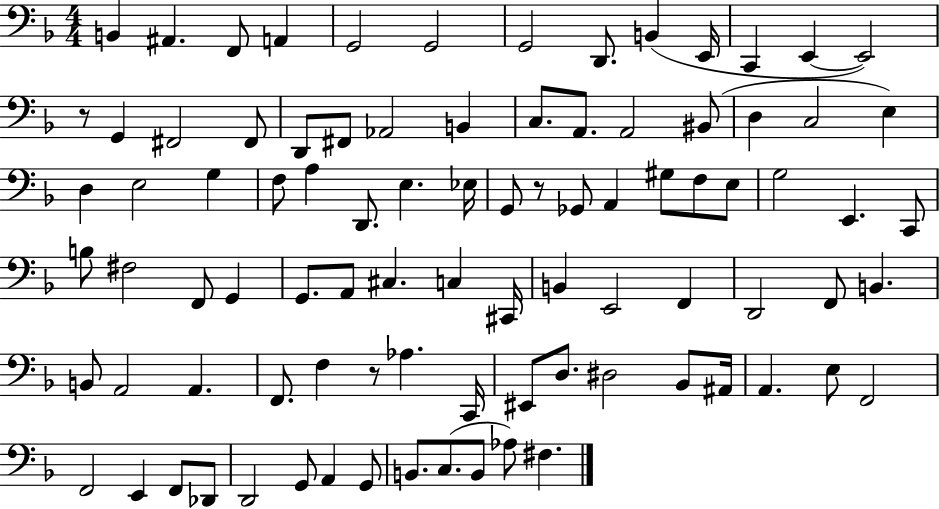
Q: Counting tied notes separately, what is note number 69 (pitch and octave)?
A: D#3